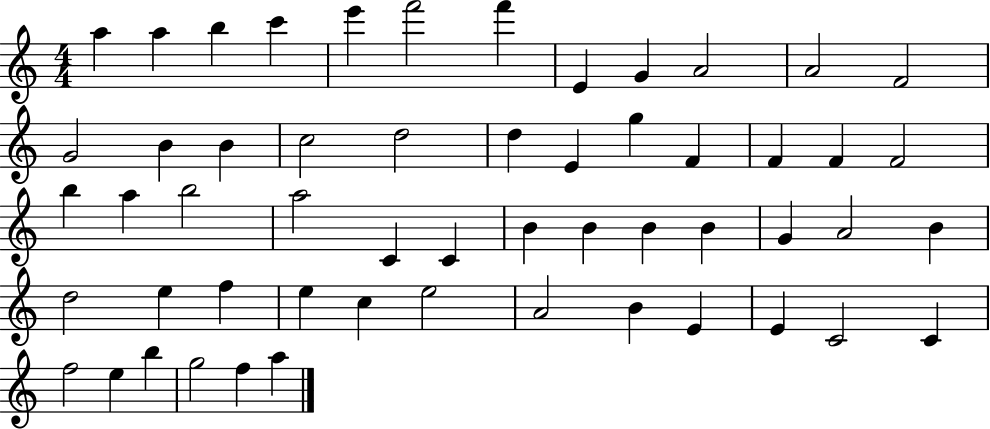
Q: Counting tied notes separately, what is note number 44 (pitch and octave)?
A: A4